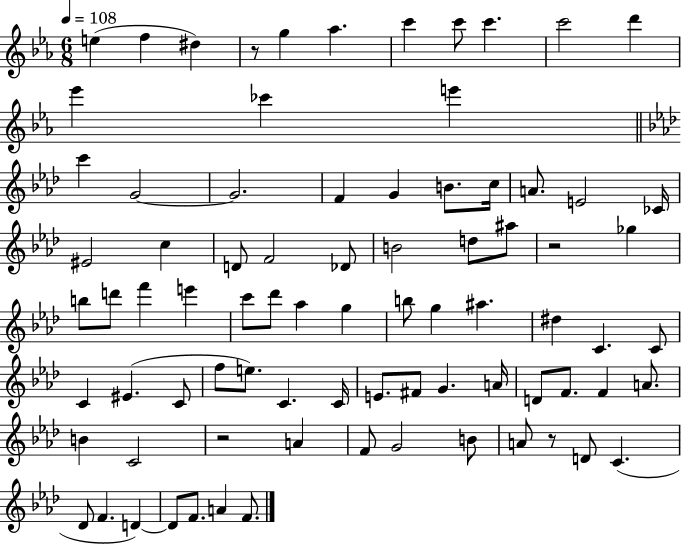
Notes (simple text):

E5/q F5/q D#5/q R/e G5/q Ab5/q. C6/q C6/e C6/q. C6/h D6/q Eb6/q Cb6/q E6/q C6/q G4/h G4/h. F4/q G4/q B4/e. C5/s A4/e. E4/h Cb4/s E#4/h C5/q D4/e F4/h Db4/e B4/h D5/e A#5/e R/h Gb5/q B5/e D6/e F6/q E6/q C6/e Db6/e Ab5/q G5/q B5/e G5/q A#5/q. D#5/q C4/q. C4/e C4/q E#4/q. C4/e F5/e E5/e. C4/q. C4/s E4/e. F#4/e G4/q. A4/s D4/e F4/e. F4/q A4/e. B4/q C4/h R/h A4/q F4/e G4/h B4/e A4/e R/e D4/e C4/q. Db4/e F4/q. D4/q D4/e F4/e. A4/q F4/e.